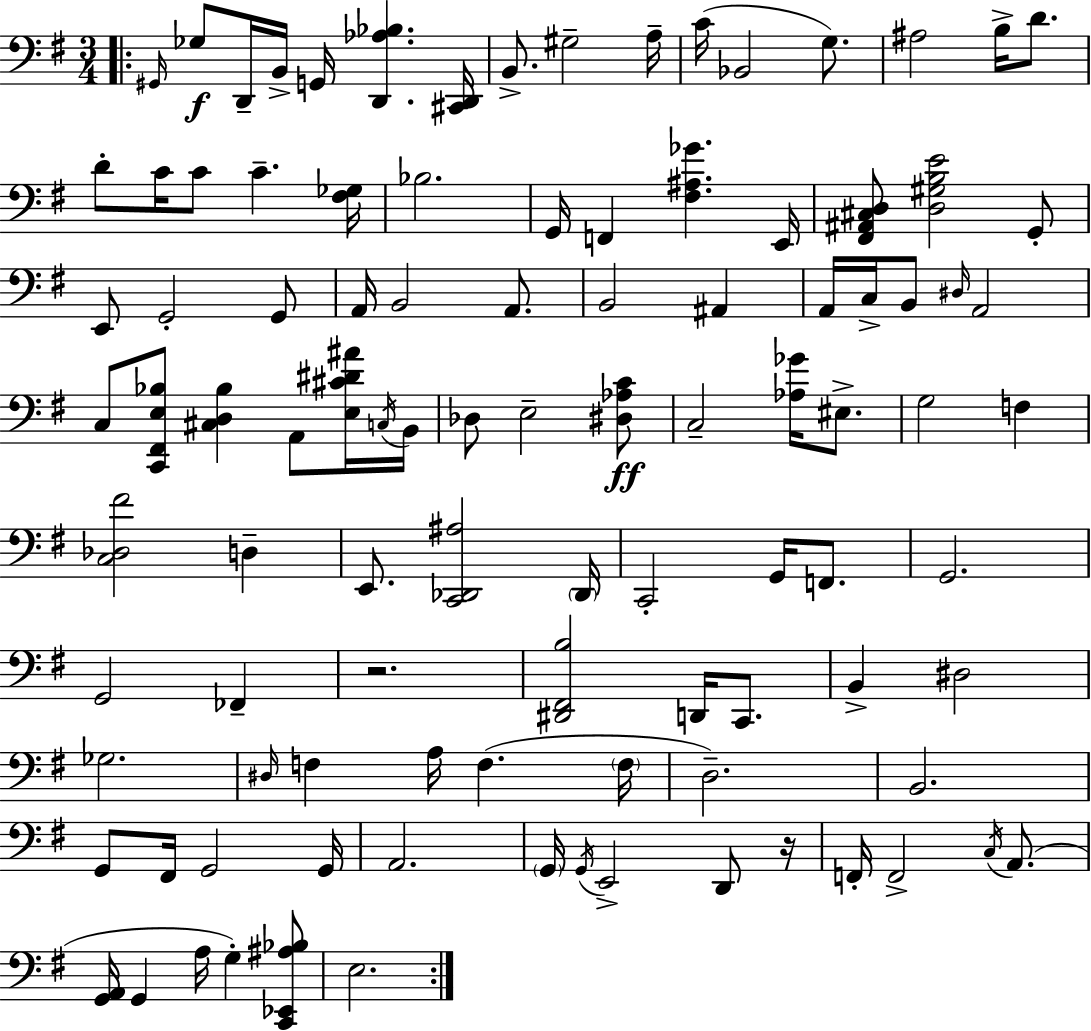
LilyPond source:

{
  \clef bass
  \numericTimeSignature
  \time 3/4
  \key e \minor
  \repeat volta 2 { \bar ".|:" \grace { gis,16 }\f ges8 d,16-- b,16-> g,16 <d, aes bes>4. <cis, d,>16 | b,8.-> gis2-- a16-- | c'16( bes,2 g8.) | ais2 b16-> d'8. | \break d'8-. c'16 c'8 c'4.-- <fis ges>16 | bes2. | g,16 f,4 <fis ais ges'>4. e,16 | <fis, ais, cis d>8 <d gis b e'>2 g,8-. | \break e,8 g,2-. g,8 | a,16 b,2 a,8. | b,2 ais,4 | a,16 c16-> b,8 \grace { dis16 } a,2 | \break c8 <c, fis, e bes>8 <cis d bes>4 a,8 <e cis' dis' ais'>16 \acciaccatura { c16 } b,16 | des8 e2-- <dis aes c'>8\ff | c2-- <aes ges'>16 eis8.-> | g2 f4 | \break <c des fis'>2 d4-- | e,8. <c, des, ais>2 \parenthesize des,16 | c,2-. g,16 f,8. | g,2. | \break g,2 fes,4-- | r2. | <dis, fis, b>2 d,16 c,8. | b,4-> dis2 | \break ges2. | \grace { dis16 } f4 a16 f4.( \parenthesize f16 | d2.--) | b,2. | \break g,8 fis,16 g,2 g,16 | a,2. | \parenthesize g,16 \acciaccatura { g,16 } e,2-> d,8 r16 | f,16-. f,2-> \acciaccatura { c16 } a,8.( | \break <g, a,>16 g,4 a16 g4-.) <c, ees, ais bes>8 | e2. | }
}